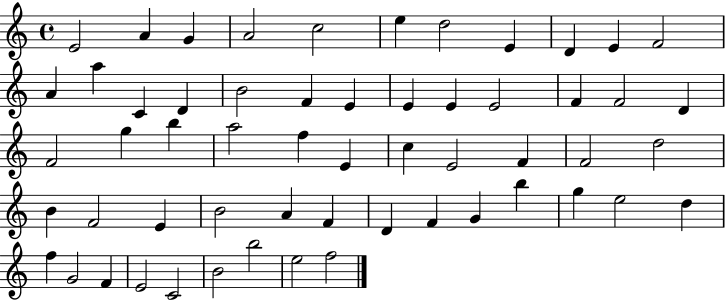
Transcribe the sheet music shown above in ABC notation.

X:1
T:
M:C
L:1/8
K:C
E4 A2 G2 | A4 c4 | e2 d4 E2 | D2 E2 F4 |
A2 a2 C2 D2 | B4 F2 E2 | E2 E2 E4 | F2 F4 D2 |
F4 g2 b2 | a4 f2 E2 | c2 E4 F2 | F4 d4 |
B2 F4 E2 | B4 A2 F2 | D2 F2 G2 b2 | g2 e4 d2 |
f2 G4 F2 | E4 C4 | B4 b4 | e4 f4 |]